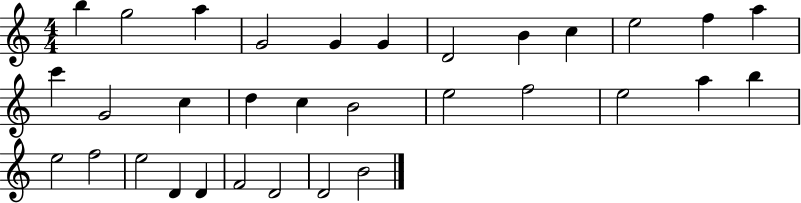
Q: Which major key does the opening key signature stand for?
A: C major